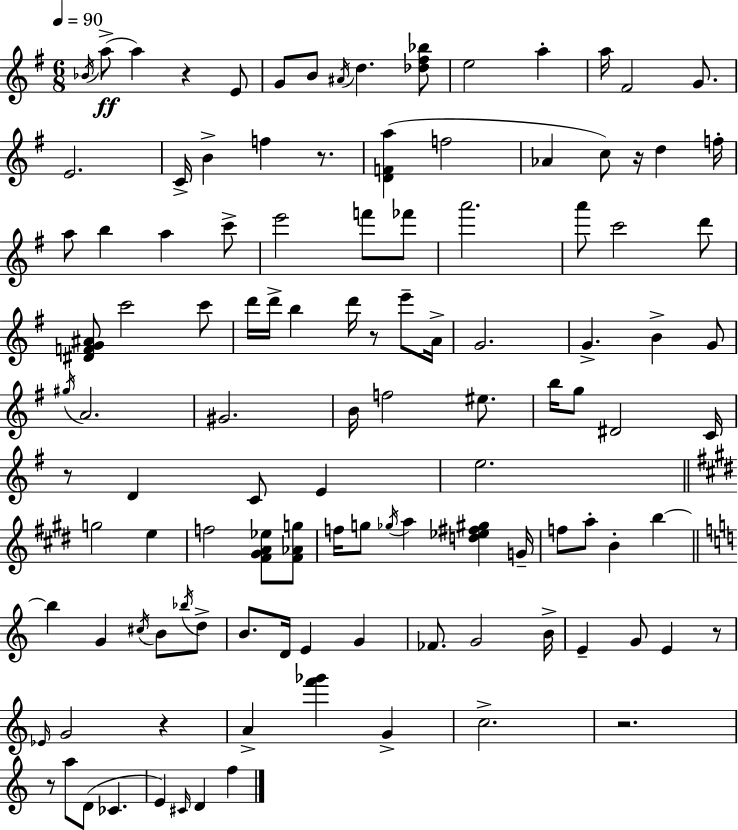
{Bb4/s} A5/e A5/q R/q E4/e G4/e B4/e {A#4/s} D5/q. [Db5,F#5,Bb5]/e E5/h A5/q A5/s F#4/h G4/e. E4/h. C4/s B4/q F5/q R/e. [D4,F4,A5]/q F5/h Ab4/q C5/e R/s D5/q F5/s A5/e B5/q A5/q C6/e E6/h F6/e Fb6/e A6/h. A6/e C6/h D6/e [D#4,F4,G4,A#4]/e C6/h C6/e D6/s D6/s B5/q D6/s R/e E6/e A4/s G4/h. G4/q. B4/q G4/e {G#5/s} A4/h. G#4/h. B4/s F5/h E#5/e. B5/s G5/e D#4/h C4/s R/e D4/q C4/e E4/q E5/h. G5/h E5/q F5/h [F#4,G#4,A4,Eb5]/e [F#4,Ab4,G5]/e F5/s G5/e {Gb5/s} A5/q [D5,Eb5,F#5,G#5]/q G4/s F5/e A5/e B4/q B5/q B5/q G4/q {C#5/s} B4/e {Bb5/s} D5/e B4/e. D4/s E4/q G4/q Fb4/e. G4/h B4/s E4/q G4/e E4/q R/e {Eb4/s} G4/h R/q A4/q [F6,Gb6]/q G4/q C5/h. R/h. R/e A5/e D4/e Cb4/q. E4/q {C#4/s} D4/q F5/q